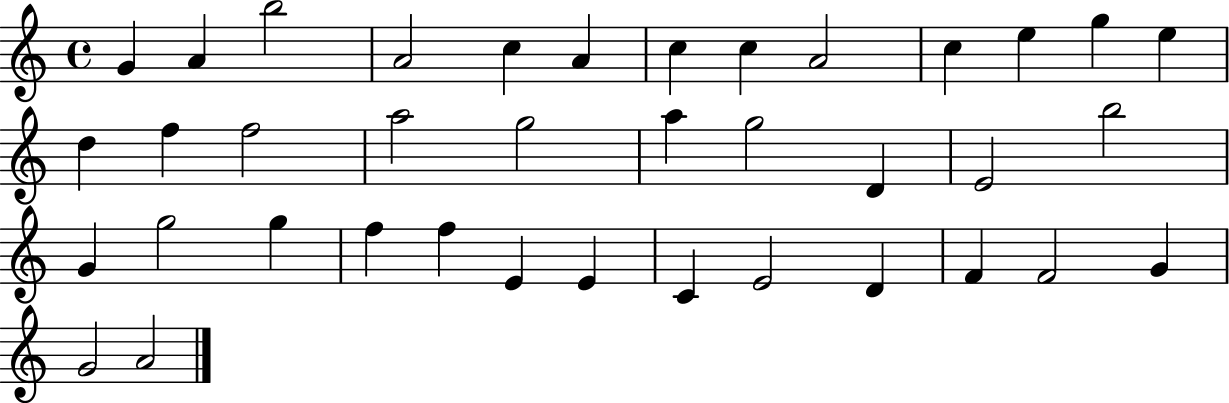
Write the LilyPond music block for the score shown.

{
  \clef treble
  \time 4/4
  \defaultTimeSignature
  \key c \major
  g'4 a'4 b''2 | a'2 c''4 a'4 | c''4 c''4 a'2 | c''4 e''4 g''4 e''4 | \break d''4 f''4 f''2 | a''2 g''2 | a''4 g''2 d'4 | e'2 b''2 | \break g'4 g''2 g''4 | f''4 f''4 e'4 e'4 | c'4 e'2 d'4 | f'4 f'2 g'4 | \break g'2 a'2 | \bar "|."
}